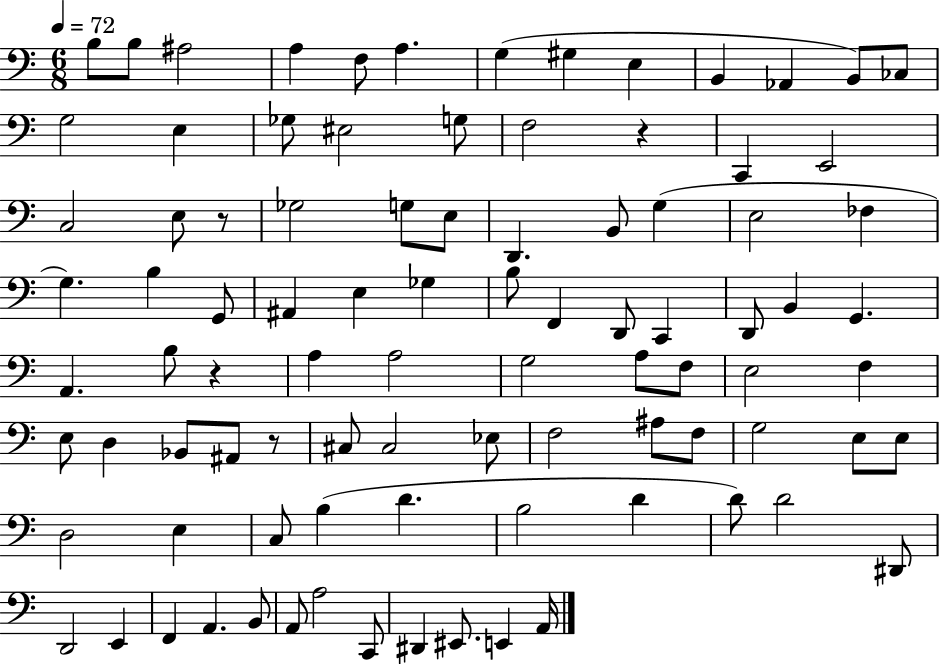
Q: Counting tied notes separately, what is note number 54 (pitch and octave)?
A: E3